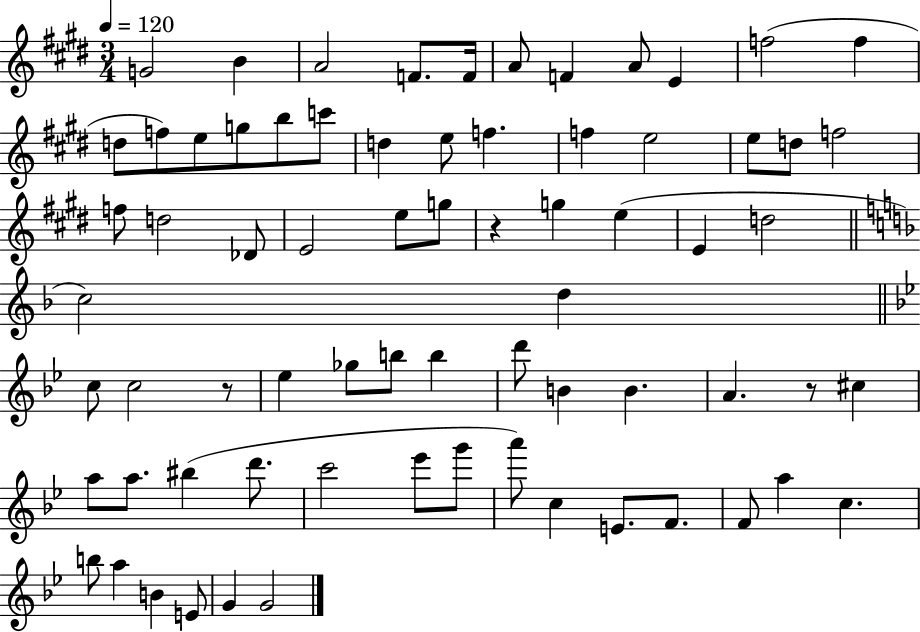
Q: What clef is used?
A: treble